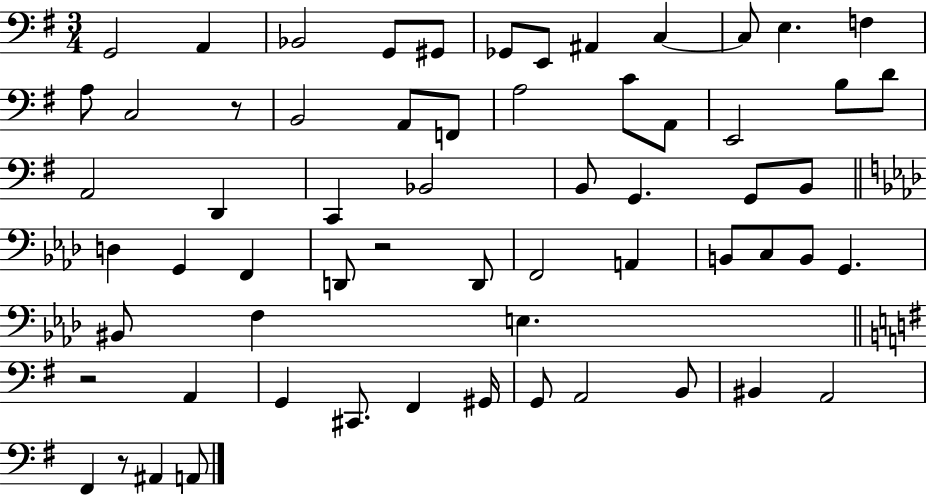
X:1
T:
M:3/4
L:1/8
K:G clef=bass
G,,4 A,,2 | _B,,4 G,, ^G,, | _G,, E,, ^A,,2 C,2- | C, E,3 =F,2 |
A, C,4 z | B,,4 A,, =F,, | A,4 C A,, | E,,4 B, D |
A,,4 D,,2 | C,,2 _B,,4 | B,, G,,3 G,, B,, ||
K:Ab clef=bass
=D,2 G,,2 F,,2 | =D,, z4 =D,, | F,,4 =A,,2 | =B,, C, =B,, G,,3 |
^B,, F,2 =E,3 ||
K:G clef=bass
z4 A,,2 | G,,2 ^C,,3/2 F,,2 ^G,,/2 | G,, A,,4 B,, | ^B,,2 A,,4 |
F,,2 z ^A,,2 =A,, |]